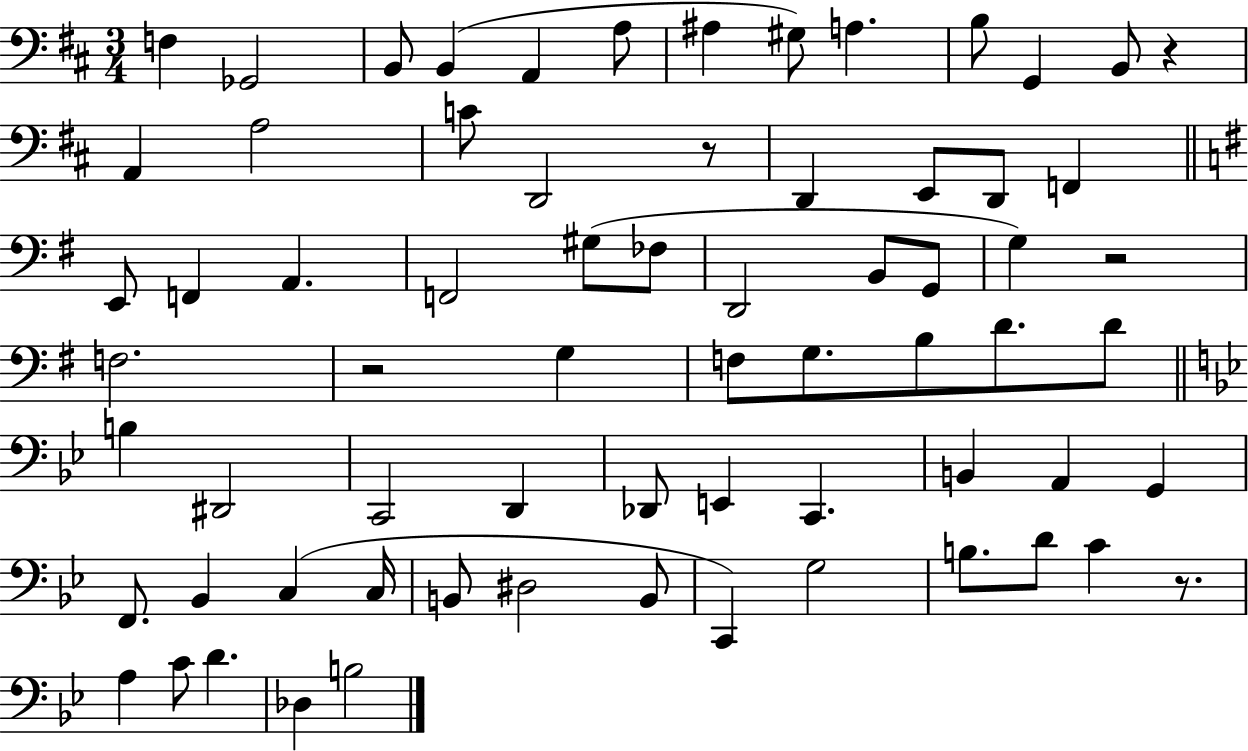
X:1
T:
M:3/4
L:1/8
K:D clef=bass
=F,2 _G,,4 | B,, (B,,2 A,,2 A, | ^A,2 ^G,) =A,3 | B, G,,2 B,, z2 |
A,,2 A,4 | =C D,,4 z | D,,2 E,, D,, =F,,2 ||
K:Em clef=bass
E,, =F,,2 A,,3 | =F,,4 (^G, _F, | D,,4 B,, G,, | G,2) z4 |
=F,6 | z4 G,2 | =F, G,3/2 B, D3/2 D ||
K:Gm clef=bass
=B,2 ^D,,4 | C,,4 D,,2 | _D,, =E,,2 C,,3 | =B,,2 A,,2 G,,2 |
F,,3/2 B,,2 (C,2 C,/2 | =B,, ^D,4 =B,, | C,,2) G,4 | =B,3/2 D C2 z3/2 |
A,2 C D3 | _D,2 =B,4 |]